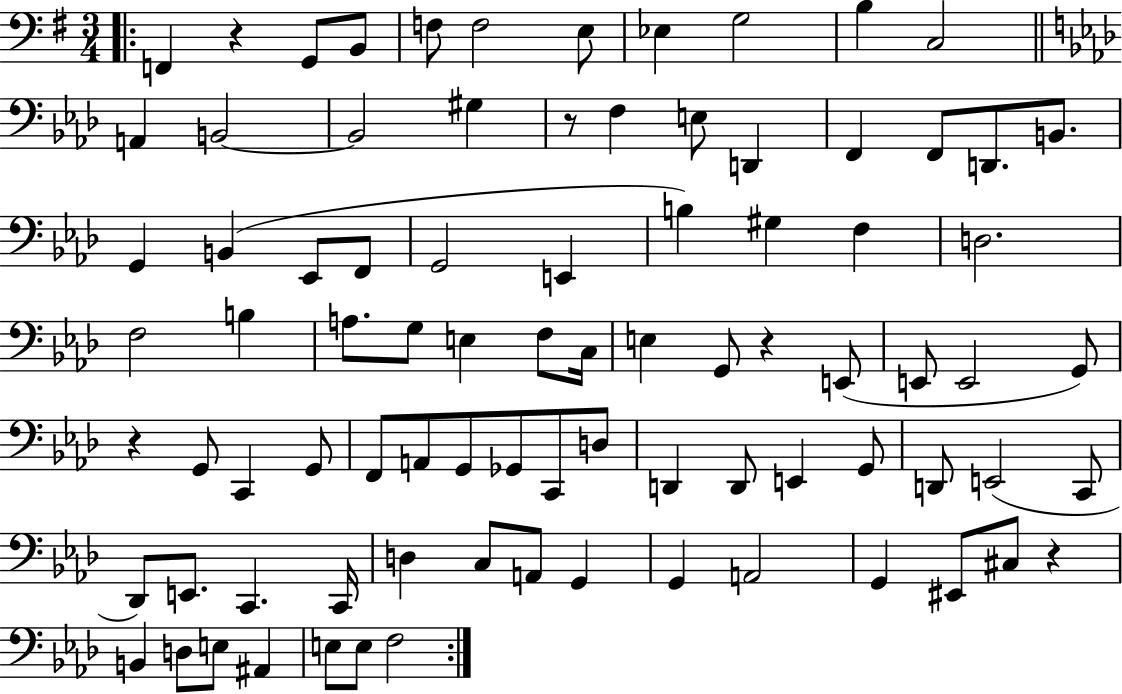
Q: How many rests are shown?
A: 5